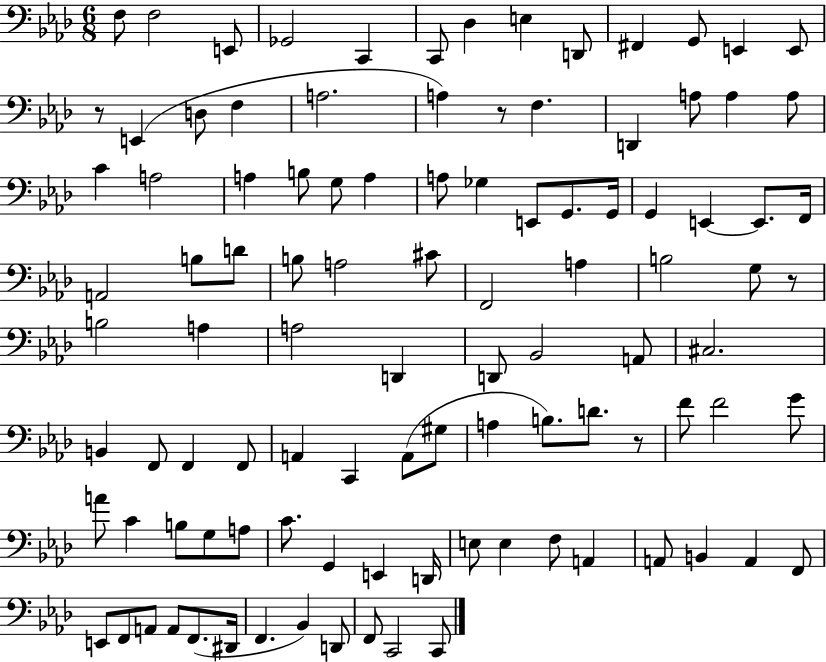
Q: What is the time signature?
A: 6/8